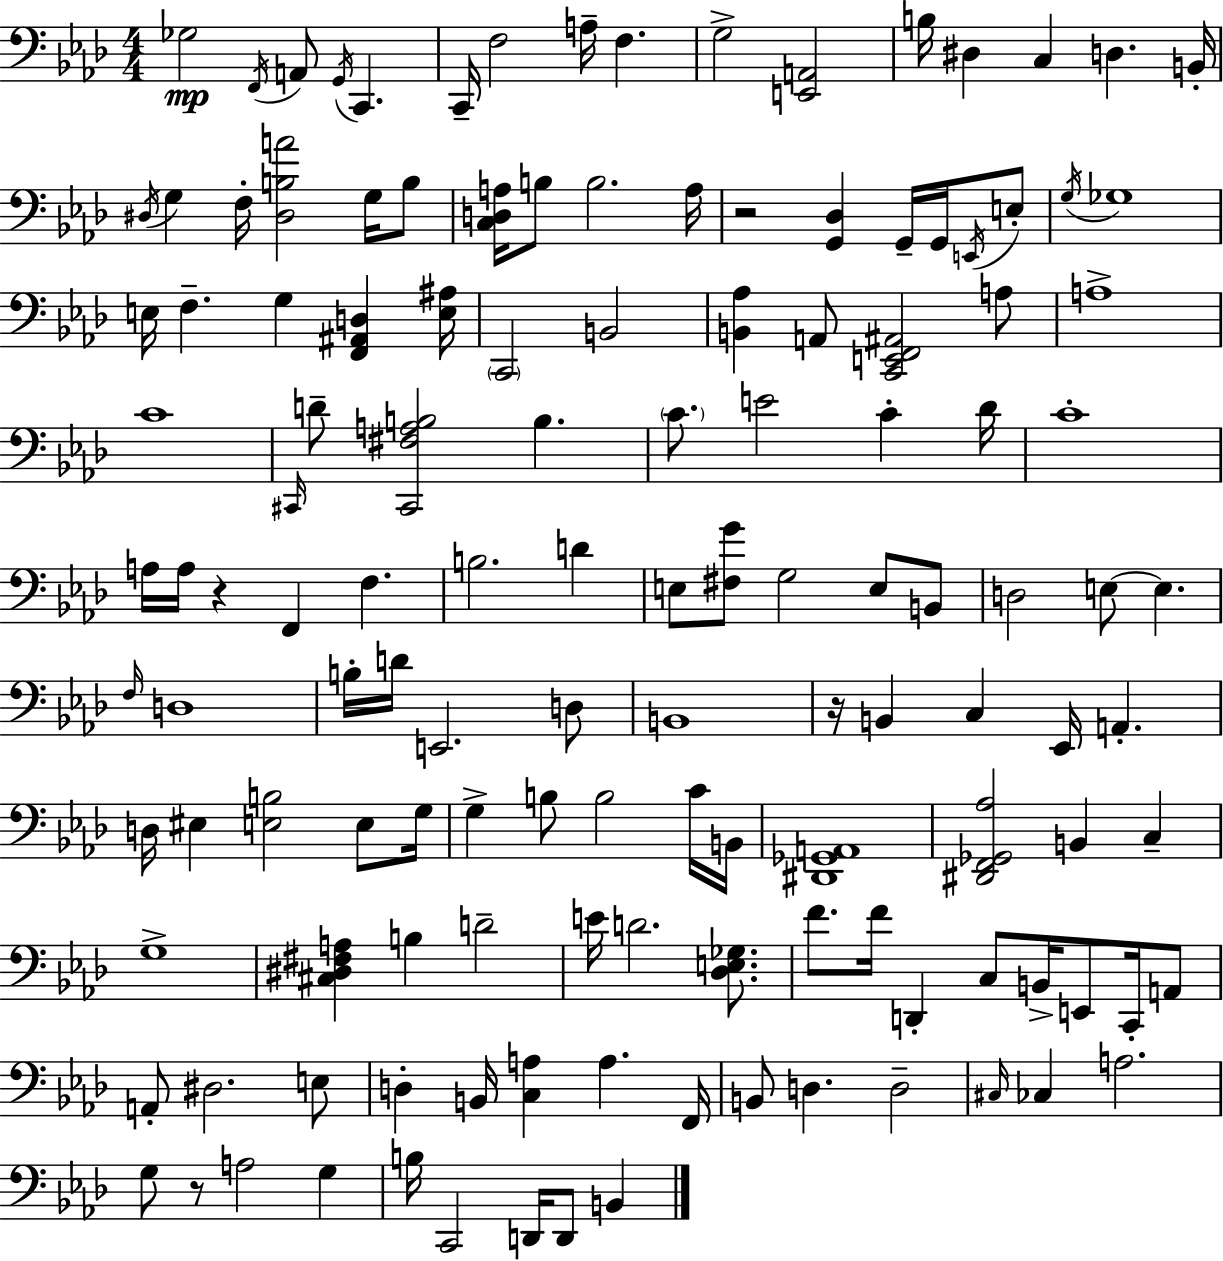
X:1
T:
M:4/4
L:1/8
K:Fm clef=bass
!mp!_G,4 {/F,,/2} =A,, {/=G,,/2} C,,3 | !tenuto!C,,/2 F,4 !tenuto!=A,/2 F,3 | !accent!G,4 [=E,,=A,,]4 | =B,/2 ^D,2 C,2 =D,3 .=B,,/2 |
{/^D,/2} G,2 .F,/2 [^D,=B,=A]4 G,/2 =B, | [C,=D,=A,]/2 =B, =B,6 =A,/2 | z4 [G,,D,]2 !tenuto!G,,/2 G,,/2 {/=E,,/2} .=E, | {/G,/2} _G,8 |
=E,/2 !tenuto!F,3 G,2 [F,,^A,,=D,]2 [=E,^A,]/2 | C,,4 =B,,4 | [=B,,A,]2 =A,, [C,,=E,,F,,^A,,]4 =A, | !accent!=A,8 |
C8 | {^C,,/2} !tenuto!=D [^C,,^F,=A,=B,]4 =B,3 | C3/2 =E4 .C2 D/2 | .C8 |
=A,/2 =A,/2 z2 F,,2 F,3 | =B,6 =D2 | =E, [^F,G] G,4 =E, =B,, | =D,4 =E,- =E,3 |
{F,/2} =D,8 | .=B,/2 =D/2 =E,,6 =D, | =B,,8 | z/2 =B,,2 C,2 E,,/2 .=A,,3 |
=D,/2 ^E,2 [=E,=B,]4 =E, G,/2 | !accent!G,2 =B, =B,4 C/2 =B,,/2 | [^D,,_G,,=A,,]8 | [^D,,F,,_G,,A,]4 =B,,2 !tenuto!C,2 |
!accent!G,8 | [^C,^D,^F,=A,]2 =B,2 !tenuto!=D4 | =E/2 =D6 [_D,=E,_G,]3/2 | F3/2 F/2 .=D,,2 C, !accent!=B,,/2 =E,, .C,,/2 =A,, |
.=A,, ^D,6 =E, | .=D,2 =B,,/2 [C,=A,]2 =A,3 F,,/2 | =B,, =D,3 !tenuto!=D,4 | {^C,/2} _C,2 =A,6 |
G, z =A,4 G,2 | =B,/2 C,,4 =D,,/2 =D,, =B,,2 |]